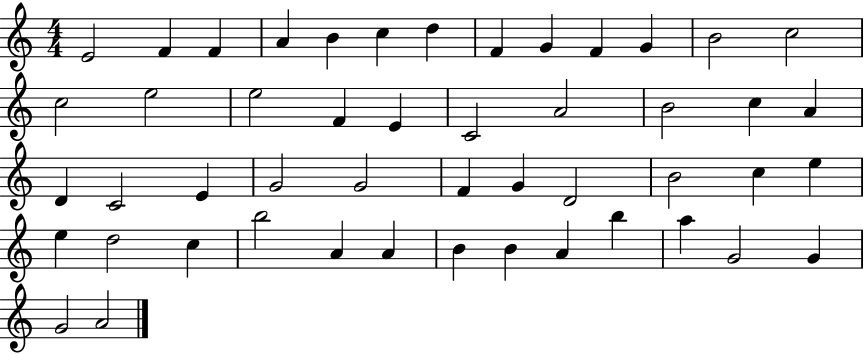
{
  \clef treble
  \numericTimeSignature
  \time 4/4
  \key c \major
  e'2 f'4 f'4 | a'4 b'4 c''4 d''4 | f'4 g'4 f'4 g'4 | b'2 c''2 | \break c''2 e''2 | e''2 f'4 e'4 | c'2 a'2 | b'2 c''4 a'4 | \break d'4 c'2 e'4 | g'2 g'2 | f'4 g'4 d'2 | b'2 c''4 e''4 | \break e''4 d''2 c''4 | b''2 a'4 a'4 | b'4 b'4 a'4 b''4 | a''4 g'2 g'4 | \break g'2 a'2 | \bar "|."
}